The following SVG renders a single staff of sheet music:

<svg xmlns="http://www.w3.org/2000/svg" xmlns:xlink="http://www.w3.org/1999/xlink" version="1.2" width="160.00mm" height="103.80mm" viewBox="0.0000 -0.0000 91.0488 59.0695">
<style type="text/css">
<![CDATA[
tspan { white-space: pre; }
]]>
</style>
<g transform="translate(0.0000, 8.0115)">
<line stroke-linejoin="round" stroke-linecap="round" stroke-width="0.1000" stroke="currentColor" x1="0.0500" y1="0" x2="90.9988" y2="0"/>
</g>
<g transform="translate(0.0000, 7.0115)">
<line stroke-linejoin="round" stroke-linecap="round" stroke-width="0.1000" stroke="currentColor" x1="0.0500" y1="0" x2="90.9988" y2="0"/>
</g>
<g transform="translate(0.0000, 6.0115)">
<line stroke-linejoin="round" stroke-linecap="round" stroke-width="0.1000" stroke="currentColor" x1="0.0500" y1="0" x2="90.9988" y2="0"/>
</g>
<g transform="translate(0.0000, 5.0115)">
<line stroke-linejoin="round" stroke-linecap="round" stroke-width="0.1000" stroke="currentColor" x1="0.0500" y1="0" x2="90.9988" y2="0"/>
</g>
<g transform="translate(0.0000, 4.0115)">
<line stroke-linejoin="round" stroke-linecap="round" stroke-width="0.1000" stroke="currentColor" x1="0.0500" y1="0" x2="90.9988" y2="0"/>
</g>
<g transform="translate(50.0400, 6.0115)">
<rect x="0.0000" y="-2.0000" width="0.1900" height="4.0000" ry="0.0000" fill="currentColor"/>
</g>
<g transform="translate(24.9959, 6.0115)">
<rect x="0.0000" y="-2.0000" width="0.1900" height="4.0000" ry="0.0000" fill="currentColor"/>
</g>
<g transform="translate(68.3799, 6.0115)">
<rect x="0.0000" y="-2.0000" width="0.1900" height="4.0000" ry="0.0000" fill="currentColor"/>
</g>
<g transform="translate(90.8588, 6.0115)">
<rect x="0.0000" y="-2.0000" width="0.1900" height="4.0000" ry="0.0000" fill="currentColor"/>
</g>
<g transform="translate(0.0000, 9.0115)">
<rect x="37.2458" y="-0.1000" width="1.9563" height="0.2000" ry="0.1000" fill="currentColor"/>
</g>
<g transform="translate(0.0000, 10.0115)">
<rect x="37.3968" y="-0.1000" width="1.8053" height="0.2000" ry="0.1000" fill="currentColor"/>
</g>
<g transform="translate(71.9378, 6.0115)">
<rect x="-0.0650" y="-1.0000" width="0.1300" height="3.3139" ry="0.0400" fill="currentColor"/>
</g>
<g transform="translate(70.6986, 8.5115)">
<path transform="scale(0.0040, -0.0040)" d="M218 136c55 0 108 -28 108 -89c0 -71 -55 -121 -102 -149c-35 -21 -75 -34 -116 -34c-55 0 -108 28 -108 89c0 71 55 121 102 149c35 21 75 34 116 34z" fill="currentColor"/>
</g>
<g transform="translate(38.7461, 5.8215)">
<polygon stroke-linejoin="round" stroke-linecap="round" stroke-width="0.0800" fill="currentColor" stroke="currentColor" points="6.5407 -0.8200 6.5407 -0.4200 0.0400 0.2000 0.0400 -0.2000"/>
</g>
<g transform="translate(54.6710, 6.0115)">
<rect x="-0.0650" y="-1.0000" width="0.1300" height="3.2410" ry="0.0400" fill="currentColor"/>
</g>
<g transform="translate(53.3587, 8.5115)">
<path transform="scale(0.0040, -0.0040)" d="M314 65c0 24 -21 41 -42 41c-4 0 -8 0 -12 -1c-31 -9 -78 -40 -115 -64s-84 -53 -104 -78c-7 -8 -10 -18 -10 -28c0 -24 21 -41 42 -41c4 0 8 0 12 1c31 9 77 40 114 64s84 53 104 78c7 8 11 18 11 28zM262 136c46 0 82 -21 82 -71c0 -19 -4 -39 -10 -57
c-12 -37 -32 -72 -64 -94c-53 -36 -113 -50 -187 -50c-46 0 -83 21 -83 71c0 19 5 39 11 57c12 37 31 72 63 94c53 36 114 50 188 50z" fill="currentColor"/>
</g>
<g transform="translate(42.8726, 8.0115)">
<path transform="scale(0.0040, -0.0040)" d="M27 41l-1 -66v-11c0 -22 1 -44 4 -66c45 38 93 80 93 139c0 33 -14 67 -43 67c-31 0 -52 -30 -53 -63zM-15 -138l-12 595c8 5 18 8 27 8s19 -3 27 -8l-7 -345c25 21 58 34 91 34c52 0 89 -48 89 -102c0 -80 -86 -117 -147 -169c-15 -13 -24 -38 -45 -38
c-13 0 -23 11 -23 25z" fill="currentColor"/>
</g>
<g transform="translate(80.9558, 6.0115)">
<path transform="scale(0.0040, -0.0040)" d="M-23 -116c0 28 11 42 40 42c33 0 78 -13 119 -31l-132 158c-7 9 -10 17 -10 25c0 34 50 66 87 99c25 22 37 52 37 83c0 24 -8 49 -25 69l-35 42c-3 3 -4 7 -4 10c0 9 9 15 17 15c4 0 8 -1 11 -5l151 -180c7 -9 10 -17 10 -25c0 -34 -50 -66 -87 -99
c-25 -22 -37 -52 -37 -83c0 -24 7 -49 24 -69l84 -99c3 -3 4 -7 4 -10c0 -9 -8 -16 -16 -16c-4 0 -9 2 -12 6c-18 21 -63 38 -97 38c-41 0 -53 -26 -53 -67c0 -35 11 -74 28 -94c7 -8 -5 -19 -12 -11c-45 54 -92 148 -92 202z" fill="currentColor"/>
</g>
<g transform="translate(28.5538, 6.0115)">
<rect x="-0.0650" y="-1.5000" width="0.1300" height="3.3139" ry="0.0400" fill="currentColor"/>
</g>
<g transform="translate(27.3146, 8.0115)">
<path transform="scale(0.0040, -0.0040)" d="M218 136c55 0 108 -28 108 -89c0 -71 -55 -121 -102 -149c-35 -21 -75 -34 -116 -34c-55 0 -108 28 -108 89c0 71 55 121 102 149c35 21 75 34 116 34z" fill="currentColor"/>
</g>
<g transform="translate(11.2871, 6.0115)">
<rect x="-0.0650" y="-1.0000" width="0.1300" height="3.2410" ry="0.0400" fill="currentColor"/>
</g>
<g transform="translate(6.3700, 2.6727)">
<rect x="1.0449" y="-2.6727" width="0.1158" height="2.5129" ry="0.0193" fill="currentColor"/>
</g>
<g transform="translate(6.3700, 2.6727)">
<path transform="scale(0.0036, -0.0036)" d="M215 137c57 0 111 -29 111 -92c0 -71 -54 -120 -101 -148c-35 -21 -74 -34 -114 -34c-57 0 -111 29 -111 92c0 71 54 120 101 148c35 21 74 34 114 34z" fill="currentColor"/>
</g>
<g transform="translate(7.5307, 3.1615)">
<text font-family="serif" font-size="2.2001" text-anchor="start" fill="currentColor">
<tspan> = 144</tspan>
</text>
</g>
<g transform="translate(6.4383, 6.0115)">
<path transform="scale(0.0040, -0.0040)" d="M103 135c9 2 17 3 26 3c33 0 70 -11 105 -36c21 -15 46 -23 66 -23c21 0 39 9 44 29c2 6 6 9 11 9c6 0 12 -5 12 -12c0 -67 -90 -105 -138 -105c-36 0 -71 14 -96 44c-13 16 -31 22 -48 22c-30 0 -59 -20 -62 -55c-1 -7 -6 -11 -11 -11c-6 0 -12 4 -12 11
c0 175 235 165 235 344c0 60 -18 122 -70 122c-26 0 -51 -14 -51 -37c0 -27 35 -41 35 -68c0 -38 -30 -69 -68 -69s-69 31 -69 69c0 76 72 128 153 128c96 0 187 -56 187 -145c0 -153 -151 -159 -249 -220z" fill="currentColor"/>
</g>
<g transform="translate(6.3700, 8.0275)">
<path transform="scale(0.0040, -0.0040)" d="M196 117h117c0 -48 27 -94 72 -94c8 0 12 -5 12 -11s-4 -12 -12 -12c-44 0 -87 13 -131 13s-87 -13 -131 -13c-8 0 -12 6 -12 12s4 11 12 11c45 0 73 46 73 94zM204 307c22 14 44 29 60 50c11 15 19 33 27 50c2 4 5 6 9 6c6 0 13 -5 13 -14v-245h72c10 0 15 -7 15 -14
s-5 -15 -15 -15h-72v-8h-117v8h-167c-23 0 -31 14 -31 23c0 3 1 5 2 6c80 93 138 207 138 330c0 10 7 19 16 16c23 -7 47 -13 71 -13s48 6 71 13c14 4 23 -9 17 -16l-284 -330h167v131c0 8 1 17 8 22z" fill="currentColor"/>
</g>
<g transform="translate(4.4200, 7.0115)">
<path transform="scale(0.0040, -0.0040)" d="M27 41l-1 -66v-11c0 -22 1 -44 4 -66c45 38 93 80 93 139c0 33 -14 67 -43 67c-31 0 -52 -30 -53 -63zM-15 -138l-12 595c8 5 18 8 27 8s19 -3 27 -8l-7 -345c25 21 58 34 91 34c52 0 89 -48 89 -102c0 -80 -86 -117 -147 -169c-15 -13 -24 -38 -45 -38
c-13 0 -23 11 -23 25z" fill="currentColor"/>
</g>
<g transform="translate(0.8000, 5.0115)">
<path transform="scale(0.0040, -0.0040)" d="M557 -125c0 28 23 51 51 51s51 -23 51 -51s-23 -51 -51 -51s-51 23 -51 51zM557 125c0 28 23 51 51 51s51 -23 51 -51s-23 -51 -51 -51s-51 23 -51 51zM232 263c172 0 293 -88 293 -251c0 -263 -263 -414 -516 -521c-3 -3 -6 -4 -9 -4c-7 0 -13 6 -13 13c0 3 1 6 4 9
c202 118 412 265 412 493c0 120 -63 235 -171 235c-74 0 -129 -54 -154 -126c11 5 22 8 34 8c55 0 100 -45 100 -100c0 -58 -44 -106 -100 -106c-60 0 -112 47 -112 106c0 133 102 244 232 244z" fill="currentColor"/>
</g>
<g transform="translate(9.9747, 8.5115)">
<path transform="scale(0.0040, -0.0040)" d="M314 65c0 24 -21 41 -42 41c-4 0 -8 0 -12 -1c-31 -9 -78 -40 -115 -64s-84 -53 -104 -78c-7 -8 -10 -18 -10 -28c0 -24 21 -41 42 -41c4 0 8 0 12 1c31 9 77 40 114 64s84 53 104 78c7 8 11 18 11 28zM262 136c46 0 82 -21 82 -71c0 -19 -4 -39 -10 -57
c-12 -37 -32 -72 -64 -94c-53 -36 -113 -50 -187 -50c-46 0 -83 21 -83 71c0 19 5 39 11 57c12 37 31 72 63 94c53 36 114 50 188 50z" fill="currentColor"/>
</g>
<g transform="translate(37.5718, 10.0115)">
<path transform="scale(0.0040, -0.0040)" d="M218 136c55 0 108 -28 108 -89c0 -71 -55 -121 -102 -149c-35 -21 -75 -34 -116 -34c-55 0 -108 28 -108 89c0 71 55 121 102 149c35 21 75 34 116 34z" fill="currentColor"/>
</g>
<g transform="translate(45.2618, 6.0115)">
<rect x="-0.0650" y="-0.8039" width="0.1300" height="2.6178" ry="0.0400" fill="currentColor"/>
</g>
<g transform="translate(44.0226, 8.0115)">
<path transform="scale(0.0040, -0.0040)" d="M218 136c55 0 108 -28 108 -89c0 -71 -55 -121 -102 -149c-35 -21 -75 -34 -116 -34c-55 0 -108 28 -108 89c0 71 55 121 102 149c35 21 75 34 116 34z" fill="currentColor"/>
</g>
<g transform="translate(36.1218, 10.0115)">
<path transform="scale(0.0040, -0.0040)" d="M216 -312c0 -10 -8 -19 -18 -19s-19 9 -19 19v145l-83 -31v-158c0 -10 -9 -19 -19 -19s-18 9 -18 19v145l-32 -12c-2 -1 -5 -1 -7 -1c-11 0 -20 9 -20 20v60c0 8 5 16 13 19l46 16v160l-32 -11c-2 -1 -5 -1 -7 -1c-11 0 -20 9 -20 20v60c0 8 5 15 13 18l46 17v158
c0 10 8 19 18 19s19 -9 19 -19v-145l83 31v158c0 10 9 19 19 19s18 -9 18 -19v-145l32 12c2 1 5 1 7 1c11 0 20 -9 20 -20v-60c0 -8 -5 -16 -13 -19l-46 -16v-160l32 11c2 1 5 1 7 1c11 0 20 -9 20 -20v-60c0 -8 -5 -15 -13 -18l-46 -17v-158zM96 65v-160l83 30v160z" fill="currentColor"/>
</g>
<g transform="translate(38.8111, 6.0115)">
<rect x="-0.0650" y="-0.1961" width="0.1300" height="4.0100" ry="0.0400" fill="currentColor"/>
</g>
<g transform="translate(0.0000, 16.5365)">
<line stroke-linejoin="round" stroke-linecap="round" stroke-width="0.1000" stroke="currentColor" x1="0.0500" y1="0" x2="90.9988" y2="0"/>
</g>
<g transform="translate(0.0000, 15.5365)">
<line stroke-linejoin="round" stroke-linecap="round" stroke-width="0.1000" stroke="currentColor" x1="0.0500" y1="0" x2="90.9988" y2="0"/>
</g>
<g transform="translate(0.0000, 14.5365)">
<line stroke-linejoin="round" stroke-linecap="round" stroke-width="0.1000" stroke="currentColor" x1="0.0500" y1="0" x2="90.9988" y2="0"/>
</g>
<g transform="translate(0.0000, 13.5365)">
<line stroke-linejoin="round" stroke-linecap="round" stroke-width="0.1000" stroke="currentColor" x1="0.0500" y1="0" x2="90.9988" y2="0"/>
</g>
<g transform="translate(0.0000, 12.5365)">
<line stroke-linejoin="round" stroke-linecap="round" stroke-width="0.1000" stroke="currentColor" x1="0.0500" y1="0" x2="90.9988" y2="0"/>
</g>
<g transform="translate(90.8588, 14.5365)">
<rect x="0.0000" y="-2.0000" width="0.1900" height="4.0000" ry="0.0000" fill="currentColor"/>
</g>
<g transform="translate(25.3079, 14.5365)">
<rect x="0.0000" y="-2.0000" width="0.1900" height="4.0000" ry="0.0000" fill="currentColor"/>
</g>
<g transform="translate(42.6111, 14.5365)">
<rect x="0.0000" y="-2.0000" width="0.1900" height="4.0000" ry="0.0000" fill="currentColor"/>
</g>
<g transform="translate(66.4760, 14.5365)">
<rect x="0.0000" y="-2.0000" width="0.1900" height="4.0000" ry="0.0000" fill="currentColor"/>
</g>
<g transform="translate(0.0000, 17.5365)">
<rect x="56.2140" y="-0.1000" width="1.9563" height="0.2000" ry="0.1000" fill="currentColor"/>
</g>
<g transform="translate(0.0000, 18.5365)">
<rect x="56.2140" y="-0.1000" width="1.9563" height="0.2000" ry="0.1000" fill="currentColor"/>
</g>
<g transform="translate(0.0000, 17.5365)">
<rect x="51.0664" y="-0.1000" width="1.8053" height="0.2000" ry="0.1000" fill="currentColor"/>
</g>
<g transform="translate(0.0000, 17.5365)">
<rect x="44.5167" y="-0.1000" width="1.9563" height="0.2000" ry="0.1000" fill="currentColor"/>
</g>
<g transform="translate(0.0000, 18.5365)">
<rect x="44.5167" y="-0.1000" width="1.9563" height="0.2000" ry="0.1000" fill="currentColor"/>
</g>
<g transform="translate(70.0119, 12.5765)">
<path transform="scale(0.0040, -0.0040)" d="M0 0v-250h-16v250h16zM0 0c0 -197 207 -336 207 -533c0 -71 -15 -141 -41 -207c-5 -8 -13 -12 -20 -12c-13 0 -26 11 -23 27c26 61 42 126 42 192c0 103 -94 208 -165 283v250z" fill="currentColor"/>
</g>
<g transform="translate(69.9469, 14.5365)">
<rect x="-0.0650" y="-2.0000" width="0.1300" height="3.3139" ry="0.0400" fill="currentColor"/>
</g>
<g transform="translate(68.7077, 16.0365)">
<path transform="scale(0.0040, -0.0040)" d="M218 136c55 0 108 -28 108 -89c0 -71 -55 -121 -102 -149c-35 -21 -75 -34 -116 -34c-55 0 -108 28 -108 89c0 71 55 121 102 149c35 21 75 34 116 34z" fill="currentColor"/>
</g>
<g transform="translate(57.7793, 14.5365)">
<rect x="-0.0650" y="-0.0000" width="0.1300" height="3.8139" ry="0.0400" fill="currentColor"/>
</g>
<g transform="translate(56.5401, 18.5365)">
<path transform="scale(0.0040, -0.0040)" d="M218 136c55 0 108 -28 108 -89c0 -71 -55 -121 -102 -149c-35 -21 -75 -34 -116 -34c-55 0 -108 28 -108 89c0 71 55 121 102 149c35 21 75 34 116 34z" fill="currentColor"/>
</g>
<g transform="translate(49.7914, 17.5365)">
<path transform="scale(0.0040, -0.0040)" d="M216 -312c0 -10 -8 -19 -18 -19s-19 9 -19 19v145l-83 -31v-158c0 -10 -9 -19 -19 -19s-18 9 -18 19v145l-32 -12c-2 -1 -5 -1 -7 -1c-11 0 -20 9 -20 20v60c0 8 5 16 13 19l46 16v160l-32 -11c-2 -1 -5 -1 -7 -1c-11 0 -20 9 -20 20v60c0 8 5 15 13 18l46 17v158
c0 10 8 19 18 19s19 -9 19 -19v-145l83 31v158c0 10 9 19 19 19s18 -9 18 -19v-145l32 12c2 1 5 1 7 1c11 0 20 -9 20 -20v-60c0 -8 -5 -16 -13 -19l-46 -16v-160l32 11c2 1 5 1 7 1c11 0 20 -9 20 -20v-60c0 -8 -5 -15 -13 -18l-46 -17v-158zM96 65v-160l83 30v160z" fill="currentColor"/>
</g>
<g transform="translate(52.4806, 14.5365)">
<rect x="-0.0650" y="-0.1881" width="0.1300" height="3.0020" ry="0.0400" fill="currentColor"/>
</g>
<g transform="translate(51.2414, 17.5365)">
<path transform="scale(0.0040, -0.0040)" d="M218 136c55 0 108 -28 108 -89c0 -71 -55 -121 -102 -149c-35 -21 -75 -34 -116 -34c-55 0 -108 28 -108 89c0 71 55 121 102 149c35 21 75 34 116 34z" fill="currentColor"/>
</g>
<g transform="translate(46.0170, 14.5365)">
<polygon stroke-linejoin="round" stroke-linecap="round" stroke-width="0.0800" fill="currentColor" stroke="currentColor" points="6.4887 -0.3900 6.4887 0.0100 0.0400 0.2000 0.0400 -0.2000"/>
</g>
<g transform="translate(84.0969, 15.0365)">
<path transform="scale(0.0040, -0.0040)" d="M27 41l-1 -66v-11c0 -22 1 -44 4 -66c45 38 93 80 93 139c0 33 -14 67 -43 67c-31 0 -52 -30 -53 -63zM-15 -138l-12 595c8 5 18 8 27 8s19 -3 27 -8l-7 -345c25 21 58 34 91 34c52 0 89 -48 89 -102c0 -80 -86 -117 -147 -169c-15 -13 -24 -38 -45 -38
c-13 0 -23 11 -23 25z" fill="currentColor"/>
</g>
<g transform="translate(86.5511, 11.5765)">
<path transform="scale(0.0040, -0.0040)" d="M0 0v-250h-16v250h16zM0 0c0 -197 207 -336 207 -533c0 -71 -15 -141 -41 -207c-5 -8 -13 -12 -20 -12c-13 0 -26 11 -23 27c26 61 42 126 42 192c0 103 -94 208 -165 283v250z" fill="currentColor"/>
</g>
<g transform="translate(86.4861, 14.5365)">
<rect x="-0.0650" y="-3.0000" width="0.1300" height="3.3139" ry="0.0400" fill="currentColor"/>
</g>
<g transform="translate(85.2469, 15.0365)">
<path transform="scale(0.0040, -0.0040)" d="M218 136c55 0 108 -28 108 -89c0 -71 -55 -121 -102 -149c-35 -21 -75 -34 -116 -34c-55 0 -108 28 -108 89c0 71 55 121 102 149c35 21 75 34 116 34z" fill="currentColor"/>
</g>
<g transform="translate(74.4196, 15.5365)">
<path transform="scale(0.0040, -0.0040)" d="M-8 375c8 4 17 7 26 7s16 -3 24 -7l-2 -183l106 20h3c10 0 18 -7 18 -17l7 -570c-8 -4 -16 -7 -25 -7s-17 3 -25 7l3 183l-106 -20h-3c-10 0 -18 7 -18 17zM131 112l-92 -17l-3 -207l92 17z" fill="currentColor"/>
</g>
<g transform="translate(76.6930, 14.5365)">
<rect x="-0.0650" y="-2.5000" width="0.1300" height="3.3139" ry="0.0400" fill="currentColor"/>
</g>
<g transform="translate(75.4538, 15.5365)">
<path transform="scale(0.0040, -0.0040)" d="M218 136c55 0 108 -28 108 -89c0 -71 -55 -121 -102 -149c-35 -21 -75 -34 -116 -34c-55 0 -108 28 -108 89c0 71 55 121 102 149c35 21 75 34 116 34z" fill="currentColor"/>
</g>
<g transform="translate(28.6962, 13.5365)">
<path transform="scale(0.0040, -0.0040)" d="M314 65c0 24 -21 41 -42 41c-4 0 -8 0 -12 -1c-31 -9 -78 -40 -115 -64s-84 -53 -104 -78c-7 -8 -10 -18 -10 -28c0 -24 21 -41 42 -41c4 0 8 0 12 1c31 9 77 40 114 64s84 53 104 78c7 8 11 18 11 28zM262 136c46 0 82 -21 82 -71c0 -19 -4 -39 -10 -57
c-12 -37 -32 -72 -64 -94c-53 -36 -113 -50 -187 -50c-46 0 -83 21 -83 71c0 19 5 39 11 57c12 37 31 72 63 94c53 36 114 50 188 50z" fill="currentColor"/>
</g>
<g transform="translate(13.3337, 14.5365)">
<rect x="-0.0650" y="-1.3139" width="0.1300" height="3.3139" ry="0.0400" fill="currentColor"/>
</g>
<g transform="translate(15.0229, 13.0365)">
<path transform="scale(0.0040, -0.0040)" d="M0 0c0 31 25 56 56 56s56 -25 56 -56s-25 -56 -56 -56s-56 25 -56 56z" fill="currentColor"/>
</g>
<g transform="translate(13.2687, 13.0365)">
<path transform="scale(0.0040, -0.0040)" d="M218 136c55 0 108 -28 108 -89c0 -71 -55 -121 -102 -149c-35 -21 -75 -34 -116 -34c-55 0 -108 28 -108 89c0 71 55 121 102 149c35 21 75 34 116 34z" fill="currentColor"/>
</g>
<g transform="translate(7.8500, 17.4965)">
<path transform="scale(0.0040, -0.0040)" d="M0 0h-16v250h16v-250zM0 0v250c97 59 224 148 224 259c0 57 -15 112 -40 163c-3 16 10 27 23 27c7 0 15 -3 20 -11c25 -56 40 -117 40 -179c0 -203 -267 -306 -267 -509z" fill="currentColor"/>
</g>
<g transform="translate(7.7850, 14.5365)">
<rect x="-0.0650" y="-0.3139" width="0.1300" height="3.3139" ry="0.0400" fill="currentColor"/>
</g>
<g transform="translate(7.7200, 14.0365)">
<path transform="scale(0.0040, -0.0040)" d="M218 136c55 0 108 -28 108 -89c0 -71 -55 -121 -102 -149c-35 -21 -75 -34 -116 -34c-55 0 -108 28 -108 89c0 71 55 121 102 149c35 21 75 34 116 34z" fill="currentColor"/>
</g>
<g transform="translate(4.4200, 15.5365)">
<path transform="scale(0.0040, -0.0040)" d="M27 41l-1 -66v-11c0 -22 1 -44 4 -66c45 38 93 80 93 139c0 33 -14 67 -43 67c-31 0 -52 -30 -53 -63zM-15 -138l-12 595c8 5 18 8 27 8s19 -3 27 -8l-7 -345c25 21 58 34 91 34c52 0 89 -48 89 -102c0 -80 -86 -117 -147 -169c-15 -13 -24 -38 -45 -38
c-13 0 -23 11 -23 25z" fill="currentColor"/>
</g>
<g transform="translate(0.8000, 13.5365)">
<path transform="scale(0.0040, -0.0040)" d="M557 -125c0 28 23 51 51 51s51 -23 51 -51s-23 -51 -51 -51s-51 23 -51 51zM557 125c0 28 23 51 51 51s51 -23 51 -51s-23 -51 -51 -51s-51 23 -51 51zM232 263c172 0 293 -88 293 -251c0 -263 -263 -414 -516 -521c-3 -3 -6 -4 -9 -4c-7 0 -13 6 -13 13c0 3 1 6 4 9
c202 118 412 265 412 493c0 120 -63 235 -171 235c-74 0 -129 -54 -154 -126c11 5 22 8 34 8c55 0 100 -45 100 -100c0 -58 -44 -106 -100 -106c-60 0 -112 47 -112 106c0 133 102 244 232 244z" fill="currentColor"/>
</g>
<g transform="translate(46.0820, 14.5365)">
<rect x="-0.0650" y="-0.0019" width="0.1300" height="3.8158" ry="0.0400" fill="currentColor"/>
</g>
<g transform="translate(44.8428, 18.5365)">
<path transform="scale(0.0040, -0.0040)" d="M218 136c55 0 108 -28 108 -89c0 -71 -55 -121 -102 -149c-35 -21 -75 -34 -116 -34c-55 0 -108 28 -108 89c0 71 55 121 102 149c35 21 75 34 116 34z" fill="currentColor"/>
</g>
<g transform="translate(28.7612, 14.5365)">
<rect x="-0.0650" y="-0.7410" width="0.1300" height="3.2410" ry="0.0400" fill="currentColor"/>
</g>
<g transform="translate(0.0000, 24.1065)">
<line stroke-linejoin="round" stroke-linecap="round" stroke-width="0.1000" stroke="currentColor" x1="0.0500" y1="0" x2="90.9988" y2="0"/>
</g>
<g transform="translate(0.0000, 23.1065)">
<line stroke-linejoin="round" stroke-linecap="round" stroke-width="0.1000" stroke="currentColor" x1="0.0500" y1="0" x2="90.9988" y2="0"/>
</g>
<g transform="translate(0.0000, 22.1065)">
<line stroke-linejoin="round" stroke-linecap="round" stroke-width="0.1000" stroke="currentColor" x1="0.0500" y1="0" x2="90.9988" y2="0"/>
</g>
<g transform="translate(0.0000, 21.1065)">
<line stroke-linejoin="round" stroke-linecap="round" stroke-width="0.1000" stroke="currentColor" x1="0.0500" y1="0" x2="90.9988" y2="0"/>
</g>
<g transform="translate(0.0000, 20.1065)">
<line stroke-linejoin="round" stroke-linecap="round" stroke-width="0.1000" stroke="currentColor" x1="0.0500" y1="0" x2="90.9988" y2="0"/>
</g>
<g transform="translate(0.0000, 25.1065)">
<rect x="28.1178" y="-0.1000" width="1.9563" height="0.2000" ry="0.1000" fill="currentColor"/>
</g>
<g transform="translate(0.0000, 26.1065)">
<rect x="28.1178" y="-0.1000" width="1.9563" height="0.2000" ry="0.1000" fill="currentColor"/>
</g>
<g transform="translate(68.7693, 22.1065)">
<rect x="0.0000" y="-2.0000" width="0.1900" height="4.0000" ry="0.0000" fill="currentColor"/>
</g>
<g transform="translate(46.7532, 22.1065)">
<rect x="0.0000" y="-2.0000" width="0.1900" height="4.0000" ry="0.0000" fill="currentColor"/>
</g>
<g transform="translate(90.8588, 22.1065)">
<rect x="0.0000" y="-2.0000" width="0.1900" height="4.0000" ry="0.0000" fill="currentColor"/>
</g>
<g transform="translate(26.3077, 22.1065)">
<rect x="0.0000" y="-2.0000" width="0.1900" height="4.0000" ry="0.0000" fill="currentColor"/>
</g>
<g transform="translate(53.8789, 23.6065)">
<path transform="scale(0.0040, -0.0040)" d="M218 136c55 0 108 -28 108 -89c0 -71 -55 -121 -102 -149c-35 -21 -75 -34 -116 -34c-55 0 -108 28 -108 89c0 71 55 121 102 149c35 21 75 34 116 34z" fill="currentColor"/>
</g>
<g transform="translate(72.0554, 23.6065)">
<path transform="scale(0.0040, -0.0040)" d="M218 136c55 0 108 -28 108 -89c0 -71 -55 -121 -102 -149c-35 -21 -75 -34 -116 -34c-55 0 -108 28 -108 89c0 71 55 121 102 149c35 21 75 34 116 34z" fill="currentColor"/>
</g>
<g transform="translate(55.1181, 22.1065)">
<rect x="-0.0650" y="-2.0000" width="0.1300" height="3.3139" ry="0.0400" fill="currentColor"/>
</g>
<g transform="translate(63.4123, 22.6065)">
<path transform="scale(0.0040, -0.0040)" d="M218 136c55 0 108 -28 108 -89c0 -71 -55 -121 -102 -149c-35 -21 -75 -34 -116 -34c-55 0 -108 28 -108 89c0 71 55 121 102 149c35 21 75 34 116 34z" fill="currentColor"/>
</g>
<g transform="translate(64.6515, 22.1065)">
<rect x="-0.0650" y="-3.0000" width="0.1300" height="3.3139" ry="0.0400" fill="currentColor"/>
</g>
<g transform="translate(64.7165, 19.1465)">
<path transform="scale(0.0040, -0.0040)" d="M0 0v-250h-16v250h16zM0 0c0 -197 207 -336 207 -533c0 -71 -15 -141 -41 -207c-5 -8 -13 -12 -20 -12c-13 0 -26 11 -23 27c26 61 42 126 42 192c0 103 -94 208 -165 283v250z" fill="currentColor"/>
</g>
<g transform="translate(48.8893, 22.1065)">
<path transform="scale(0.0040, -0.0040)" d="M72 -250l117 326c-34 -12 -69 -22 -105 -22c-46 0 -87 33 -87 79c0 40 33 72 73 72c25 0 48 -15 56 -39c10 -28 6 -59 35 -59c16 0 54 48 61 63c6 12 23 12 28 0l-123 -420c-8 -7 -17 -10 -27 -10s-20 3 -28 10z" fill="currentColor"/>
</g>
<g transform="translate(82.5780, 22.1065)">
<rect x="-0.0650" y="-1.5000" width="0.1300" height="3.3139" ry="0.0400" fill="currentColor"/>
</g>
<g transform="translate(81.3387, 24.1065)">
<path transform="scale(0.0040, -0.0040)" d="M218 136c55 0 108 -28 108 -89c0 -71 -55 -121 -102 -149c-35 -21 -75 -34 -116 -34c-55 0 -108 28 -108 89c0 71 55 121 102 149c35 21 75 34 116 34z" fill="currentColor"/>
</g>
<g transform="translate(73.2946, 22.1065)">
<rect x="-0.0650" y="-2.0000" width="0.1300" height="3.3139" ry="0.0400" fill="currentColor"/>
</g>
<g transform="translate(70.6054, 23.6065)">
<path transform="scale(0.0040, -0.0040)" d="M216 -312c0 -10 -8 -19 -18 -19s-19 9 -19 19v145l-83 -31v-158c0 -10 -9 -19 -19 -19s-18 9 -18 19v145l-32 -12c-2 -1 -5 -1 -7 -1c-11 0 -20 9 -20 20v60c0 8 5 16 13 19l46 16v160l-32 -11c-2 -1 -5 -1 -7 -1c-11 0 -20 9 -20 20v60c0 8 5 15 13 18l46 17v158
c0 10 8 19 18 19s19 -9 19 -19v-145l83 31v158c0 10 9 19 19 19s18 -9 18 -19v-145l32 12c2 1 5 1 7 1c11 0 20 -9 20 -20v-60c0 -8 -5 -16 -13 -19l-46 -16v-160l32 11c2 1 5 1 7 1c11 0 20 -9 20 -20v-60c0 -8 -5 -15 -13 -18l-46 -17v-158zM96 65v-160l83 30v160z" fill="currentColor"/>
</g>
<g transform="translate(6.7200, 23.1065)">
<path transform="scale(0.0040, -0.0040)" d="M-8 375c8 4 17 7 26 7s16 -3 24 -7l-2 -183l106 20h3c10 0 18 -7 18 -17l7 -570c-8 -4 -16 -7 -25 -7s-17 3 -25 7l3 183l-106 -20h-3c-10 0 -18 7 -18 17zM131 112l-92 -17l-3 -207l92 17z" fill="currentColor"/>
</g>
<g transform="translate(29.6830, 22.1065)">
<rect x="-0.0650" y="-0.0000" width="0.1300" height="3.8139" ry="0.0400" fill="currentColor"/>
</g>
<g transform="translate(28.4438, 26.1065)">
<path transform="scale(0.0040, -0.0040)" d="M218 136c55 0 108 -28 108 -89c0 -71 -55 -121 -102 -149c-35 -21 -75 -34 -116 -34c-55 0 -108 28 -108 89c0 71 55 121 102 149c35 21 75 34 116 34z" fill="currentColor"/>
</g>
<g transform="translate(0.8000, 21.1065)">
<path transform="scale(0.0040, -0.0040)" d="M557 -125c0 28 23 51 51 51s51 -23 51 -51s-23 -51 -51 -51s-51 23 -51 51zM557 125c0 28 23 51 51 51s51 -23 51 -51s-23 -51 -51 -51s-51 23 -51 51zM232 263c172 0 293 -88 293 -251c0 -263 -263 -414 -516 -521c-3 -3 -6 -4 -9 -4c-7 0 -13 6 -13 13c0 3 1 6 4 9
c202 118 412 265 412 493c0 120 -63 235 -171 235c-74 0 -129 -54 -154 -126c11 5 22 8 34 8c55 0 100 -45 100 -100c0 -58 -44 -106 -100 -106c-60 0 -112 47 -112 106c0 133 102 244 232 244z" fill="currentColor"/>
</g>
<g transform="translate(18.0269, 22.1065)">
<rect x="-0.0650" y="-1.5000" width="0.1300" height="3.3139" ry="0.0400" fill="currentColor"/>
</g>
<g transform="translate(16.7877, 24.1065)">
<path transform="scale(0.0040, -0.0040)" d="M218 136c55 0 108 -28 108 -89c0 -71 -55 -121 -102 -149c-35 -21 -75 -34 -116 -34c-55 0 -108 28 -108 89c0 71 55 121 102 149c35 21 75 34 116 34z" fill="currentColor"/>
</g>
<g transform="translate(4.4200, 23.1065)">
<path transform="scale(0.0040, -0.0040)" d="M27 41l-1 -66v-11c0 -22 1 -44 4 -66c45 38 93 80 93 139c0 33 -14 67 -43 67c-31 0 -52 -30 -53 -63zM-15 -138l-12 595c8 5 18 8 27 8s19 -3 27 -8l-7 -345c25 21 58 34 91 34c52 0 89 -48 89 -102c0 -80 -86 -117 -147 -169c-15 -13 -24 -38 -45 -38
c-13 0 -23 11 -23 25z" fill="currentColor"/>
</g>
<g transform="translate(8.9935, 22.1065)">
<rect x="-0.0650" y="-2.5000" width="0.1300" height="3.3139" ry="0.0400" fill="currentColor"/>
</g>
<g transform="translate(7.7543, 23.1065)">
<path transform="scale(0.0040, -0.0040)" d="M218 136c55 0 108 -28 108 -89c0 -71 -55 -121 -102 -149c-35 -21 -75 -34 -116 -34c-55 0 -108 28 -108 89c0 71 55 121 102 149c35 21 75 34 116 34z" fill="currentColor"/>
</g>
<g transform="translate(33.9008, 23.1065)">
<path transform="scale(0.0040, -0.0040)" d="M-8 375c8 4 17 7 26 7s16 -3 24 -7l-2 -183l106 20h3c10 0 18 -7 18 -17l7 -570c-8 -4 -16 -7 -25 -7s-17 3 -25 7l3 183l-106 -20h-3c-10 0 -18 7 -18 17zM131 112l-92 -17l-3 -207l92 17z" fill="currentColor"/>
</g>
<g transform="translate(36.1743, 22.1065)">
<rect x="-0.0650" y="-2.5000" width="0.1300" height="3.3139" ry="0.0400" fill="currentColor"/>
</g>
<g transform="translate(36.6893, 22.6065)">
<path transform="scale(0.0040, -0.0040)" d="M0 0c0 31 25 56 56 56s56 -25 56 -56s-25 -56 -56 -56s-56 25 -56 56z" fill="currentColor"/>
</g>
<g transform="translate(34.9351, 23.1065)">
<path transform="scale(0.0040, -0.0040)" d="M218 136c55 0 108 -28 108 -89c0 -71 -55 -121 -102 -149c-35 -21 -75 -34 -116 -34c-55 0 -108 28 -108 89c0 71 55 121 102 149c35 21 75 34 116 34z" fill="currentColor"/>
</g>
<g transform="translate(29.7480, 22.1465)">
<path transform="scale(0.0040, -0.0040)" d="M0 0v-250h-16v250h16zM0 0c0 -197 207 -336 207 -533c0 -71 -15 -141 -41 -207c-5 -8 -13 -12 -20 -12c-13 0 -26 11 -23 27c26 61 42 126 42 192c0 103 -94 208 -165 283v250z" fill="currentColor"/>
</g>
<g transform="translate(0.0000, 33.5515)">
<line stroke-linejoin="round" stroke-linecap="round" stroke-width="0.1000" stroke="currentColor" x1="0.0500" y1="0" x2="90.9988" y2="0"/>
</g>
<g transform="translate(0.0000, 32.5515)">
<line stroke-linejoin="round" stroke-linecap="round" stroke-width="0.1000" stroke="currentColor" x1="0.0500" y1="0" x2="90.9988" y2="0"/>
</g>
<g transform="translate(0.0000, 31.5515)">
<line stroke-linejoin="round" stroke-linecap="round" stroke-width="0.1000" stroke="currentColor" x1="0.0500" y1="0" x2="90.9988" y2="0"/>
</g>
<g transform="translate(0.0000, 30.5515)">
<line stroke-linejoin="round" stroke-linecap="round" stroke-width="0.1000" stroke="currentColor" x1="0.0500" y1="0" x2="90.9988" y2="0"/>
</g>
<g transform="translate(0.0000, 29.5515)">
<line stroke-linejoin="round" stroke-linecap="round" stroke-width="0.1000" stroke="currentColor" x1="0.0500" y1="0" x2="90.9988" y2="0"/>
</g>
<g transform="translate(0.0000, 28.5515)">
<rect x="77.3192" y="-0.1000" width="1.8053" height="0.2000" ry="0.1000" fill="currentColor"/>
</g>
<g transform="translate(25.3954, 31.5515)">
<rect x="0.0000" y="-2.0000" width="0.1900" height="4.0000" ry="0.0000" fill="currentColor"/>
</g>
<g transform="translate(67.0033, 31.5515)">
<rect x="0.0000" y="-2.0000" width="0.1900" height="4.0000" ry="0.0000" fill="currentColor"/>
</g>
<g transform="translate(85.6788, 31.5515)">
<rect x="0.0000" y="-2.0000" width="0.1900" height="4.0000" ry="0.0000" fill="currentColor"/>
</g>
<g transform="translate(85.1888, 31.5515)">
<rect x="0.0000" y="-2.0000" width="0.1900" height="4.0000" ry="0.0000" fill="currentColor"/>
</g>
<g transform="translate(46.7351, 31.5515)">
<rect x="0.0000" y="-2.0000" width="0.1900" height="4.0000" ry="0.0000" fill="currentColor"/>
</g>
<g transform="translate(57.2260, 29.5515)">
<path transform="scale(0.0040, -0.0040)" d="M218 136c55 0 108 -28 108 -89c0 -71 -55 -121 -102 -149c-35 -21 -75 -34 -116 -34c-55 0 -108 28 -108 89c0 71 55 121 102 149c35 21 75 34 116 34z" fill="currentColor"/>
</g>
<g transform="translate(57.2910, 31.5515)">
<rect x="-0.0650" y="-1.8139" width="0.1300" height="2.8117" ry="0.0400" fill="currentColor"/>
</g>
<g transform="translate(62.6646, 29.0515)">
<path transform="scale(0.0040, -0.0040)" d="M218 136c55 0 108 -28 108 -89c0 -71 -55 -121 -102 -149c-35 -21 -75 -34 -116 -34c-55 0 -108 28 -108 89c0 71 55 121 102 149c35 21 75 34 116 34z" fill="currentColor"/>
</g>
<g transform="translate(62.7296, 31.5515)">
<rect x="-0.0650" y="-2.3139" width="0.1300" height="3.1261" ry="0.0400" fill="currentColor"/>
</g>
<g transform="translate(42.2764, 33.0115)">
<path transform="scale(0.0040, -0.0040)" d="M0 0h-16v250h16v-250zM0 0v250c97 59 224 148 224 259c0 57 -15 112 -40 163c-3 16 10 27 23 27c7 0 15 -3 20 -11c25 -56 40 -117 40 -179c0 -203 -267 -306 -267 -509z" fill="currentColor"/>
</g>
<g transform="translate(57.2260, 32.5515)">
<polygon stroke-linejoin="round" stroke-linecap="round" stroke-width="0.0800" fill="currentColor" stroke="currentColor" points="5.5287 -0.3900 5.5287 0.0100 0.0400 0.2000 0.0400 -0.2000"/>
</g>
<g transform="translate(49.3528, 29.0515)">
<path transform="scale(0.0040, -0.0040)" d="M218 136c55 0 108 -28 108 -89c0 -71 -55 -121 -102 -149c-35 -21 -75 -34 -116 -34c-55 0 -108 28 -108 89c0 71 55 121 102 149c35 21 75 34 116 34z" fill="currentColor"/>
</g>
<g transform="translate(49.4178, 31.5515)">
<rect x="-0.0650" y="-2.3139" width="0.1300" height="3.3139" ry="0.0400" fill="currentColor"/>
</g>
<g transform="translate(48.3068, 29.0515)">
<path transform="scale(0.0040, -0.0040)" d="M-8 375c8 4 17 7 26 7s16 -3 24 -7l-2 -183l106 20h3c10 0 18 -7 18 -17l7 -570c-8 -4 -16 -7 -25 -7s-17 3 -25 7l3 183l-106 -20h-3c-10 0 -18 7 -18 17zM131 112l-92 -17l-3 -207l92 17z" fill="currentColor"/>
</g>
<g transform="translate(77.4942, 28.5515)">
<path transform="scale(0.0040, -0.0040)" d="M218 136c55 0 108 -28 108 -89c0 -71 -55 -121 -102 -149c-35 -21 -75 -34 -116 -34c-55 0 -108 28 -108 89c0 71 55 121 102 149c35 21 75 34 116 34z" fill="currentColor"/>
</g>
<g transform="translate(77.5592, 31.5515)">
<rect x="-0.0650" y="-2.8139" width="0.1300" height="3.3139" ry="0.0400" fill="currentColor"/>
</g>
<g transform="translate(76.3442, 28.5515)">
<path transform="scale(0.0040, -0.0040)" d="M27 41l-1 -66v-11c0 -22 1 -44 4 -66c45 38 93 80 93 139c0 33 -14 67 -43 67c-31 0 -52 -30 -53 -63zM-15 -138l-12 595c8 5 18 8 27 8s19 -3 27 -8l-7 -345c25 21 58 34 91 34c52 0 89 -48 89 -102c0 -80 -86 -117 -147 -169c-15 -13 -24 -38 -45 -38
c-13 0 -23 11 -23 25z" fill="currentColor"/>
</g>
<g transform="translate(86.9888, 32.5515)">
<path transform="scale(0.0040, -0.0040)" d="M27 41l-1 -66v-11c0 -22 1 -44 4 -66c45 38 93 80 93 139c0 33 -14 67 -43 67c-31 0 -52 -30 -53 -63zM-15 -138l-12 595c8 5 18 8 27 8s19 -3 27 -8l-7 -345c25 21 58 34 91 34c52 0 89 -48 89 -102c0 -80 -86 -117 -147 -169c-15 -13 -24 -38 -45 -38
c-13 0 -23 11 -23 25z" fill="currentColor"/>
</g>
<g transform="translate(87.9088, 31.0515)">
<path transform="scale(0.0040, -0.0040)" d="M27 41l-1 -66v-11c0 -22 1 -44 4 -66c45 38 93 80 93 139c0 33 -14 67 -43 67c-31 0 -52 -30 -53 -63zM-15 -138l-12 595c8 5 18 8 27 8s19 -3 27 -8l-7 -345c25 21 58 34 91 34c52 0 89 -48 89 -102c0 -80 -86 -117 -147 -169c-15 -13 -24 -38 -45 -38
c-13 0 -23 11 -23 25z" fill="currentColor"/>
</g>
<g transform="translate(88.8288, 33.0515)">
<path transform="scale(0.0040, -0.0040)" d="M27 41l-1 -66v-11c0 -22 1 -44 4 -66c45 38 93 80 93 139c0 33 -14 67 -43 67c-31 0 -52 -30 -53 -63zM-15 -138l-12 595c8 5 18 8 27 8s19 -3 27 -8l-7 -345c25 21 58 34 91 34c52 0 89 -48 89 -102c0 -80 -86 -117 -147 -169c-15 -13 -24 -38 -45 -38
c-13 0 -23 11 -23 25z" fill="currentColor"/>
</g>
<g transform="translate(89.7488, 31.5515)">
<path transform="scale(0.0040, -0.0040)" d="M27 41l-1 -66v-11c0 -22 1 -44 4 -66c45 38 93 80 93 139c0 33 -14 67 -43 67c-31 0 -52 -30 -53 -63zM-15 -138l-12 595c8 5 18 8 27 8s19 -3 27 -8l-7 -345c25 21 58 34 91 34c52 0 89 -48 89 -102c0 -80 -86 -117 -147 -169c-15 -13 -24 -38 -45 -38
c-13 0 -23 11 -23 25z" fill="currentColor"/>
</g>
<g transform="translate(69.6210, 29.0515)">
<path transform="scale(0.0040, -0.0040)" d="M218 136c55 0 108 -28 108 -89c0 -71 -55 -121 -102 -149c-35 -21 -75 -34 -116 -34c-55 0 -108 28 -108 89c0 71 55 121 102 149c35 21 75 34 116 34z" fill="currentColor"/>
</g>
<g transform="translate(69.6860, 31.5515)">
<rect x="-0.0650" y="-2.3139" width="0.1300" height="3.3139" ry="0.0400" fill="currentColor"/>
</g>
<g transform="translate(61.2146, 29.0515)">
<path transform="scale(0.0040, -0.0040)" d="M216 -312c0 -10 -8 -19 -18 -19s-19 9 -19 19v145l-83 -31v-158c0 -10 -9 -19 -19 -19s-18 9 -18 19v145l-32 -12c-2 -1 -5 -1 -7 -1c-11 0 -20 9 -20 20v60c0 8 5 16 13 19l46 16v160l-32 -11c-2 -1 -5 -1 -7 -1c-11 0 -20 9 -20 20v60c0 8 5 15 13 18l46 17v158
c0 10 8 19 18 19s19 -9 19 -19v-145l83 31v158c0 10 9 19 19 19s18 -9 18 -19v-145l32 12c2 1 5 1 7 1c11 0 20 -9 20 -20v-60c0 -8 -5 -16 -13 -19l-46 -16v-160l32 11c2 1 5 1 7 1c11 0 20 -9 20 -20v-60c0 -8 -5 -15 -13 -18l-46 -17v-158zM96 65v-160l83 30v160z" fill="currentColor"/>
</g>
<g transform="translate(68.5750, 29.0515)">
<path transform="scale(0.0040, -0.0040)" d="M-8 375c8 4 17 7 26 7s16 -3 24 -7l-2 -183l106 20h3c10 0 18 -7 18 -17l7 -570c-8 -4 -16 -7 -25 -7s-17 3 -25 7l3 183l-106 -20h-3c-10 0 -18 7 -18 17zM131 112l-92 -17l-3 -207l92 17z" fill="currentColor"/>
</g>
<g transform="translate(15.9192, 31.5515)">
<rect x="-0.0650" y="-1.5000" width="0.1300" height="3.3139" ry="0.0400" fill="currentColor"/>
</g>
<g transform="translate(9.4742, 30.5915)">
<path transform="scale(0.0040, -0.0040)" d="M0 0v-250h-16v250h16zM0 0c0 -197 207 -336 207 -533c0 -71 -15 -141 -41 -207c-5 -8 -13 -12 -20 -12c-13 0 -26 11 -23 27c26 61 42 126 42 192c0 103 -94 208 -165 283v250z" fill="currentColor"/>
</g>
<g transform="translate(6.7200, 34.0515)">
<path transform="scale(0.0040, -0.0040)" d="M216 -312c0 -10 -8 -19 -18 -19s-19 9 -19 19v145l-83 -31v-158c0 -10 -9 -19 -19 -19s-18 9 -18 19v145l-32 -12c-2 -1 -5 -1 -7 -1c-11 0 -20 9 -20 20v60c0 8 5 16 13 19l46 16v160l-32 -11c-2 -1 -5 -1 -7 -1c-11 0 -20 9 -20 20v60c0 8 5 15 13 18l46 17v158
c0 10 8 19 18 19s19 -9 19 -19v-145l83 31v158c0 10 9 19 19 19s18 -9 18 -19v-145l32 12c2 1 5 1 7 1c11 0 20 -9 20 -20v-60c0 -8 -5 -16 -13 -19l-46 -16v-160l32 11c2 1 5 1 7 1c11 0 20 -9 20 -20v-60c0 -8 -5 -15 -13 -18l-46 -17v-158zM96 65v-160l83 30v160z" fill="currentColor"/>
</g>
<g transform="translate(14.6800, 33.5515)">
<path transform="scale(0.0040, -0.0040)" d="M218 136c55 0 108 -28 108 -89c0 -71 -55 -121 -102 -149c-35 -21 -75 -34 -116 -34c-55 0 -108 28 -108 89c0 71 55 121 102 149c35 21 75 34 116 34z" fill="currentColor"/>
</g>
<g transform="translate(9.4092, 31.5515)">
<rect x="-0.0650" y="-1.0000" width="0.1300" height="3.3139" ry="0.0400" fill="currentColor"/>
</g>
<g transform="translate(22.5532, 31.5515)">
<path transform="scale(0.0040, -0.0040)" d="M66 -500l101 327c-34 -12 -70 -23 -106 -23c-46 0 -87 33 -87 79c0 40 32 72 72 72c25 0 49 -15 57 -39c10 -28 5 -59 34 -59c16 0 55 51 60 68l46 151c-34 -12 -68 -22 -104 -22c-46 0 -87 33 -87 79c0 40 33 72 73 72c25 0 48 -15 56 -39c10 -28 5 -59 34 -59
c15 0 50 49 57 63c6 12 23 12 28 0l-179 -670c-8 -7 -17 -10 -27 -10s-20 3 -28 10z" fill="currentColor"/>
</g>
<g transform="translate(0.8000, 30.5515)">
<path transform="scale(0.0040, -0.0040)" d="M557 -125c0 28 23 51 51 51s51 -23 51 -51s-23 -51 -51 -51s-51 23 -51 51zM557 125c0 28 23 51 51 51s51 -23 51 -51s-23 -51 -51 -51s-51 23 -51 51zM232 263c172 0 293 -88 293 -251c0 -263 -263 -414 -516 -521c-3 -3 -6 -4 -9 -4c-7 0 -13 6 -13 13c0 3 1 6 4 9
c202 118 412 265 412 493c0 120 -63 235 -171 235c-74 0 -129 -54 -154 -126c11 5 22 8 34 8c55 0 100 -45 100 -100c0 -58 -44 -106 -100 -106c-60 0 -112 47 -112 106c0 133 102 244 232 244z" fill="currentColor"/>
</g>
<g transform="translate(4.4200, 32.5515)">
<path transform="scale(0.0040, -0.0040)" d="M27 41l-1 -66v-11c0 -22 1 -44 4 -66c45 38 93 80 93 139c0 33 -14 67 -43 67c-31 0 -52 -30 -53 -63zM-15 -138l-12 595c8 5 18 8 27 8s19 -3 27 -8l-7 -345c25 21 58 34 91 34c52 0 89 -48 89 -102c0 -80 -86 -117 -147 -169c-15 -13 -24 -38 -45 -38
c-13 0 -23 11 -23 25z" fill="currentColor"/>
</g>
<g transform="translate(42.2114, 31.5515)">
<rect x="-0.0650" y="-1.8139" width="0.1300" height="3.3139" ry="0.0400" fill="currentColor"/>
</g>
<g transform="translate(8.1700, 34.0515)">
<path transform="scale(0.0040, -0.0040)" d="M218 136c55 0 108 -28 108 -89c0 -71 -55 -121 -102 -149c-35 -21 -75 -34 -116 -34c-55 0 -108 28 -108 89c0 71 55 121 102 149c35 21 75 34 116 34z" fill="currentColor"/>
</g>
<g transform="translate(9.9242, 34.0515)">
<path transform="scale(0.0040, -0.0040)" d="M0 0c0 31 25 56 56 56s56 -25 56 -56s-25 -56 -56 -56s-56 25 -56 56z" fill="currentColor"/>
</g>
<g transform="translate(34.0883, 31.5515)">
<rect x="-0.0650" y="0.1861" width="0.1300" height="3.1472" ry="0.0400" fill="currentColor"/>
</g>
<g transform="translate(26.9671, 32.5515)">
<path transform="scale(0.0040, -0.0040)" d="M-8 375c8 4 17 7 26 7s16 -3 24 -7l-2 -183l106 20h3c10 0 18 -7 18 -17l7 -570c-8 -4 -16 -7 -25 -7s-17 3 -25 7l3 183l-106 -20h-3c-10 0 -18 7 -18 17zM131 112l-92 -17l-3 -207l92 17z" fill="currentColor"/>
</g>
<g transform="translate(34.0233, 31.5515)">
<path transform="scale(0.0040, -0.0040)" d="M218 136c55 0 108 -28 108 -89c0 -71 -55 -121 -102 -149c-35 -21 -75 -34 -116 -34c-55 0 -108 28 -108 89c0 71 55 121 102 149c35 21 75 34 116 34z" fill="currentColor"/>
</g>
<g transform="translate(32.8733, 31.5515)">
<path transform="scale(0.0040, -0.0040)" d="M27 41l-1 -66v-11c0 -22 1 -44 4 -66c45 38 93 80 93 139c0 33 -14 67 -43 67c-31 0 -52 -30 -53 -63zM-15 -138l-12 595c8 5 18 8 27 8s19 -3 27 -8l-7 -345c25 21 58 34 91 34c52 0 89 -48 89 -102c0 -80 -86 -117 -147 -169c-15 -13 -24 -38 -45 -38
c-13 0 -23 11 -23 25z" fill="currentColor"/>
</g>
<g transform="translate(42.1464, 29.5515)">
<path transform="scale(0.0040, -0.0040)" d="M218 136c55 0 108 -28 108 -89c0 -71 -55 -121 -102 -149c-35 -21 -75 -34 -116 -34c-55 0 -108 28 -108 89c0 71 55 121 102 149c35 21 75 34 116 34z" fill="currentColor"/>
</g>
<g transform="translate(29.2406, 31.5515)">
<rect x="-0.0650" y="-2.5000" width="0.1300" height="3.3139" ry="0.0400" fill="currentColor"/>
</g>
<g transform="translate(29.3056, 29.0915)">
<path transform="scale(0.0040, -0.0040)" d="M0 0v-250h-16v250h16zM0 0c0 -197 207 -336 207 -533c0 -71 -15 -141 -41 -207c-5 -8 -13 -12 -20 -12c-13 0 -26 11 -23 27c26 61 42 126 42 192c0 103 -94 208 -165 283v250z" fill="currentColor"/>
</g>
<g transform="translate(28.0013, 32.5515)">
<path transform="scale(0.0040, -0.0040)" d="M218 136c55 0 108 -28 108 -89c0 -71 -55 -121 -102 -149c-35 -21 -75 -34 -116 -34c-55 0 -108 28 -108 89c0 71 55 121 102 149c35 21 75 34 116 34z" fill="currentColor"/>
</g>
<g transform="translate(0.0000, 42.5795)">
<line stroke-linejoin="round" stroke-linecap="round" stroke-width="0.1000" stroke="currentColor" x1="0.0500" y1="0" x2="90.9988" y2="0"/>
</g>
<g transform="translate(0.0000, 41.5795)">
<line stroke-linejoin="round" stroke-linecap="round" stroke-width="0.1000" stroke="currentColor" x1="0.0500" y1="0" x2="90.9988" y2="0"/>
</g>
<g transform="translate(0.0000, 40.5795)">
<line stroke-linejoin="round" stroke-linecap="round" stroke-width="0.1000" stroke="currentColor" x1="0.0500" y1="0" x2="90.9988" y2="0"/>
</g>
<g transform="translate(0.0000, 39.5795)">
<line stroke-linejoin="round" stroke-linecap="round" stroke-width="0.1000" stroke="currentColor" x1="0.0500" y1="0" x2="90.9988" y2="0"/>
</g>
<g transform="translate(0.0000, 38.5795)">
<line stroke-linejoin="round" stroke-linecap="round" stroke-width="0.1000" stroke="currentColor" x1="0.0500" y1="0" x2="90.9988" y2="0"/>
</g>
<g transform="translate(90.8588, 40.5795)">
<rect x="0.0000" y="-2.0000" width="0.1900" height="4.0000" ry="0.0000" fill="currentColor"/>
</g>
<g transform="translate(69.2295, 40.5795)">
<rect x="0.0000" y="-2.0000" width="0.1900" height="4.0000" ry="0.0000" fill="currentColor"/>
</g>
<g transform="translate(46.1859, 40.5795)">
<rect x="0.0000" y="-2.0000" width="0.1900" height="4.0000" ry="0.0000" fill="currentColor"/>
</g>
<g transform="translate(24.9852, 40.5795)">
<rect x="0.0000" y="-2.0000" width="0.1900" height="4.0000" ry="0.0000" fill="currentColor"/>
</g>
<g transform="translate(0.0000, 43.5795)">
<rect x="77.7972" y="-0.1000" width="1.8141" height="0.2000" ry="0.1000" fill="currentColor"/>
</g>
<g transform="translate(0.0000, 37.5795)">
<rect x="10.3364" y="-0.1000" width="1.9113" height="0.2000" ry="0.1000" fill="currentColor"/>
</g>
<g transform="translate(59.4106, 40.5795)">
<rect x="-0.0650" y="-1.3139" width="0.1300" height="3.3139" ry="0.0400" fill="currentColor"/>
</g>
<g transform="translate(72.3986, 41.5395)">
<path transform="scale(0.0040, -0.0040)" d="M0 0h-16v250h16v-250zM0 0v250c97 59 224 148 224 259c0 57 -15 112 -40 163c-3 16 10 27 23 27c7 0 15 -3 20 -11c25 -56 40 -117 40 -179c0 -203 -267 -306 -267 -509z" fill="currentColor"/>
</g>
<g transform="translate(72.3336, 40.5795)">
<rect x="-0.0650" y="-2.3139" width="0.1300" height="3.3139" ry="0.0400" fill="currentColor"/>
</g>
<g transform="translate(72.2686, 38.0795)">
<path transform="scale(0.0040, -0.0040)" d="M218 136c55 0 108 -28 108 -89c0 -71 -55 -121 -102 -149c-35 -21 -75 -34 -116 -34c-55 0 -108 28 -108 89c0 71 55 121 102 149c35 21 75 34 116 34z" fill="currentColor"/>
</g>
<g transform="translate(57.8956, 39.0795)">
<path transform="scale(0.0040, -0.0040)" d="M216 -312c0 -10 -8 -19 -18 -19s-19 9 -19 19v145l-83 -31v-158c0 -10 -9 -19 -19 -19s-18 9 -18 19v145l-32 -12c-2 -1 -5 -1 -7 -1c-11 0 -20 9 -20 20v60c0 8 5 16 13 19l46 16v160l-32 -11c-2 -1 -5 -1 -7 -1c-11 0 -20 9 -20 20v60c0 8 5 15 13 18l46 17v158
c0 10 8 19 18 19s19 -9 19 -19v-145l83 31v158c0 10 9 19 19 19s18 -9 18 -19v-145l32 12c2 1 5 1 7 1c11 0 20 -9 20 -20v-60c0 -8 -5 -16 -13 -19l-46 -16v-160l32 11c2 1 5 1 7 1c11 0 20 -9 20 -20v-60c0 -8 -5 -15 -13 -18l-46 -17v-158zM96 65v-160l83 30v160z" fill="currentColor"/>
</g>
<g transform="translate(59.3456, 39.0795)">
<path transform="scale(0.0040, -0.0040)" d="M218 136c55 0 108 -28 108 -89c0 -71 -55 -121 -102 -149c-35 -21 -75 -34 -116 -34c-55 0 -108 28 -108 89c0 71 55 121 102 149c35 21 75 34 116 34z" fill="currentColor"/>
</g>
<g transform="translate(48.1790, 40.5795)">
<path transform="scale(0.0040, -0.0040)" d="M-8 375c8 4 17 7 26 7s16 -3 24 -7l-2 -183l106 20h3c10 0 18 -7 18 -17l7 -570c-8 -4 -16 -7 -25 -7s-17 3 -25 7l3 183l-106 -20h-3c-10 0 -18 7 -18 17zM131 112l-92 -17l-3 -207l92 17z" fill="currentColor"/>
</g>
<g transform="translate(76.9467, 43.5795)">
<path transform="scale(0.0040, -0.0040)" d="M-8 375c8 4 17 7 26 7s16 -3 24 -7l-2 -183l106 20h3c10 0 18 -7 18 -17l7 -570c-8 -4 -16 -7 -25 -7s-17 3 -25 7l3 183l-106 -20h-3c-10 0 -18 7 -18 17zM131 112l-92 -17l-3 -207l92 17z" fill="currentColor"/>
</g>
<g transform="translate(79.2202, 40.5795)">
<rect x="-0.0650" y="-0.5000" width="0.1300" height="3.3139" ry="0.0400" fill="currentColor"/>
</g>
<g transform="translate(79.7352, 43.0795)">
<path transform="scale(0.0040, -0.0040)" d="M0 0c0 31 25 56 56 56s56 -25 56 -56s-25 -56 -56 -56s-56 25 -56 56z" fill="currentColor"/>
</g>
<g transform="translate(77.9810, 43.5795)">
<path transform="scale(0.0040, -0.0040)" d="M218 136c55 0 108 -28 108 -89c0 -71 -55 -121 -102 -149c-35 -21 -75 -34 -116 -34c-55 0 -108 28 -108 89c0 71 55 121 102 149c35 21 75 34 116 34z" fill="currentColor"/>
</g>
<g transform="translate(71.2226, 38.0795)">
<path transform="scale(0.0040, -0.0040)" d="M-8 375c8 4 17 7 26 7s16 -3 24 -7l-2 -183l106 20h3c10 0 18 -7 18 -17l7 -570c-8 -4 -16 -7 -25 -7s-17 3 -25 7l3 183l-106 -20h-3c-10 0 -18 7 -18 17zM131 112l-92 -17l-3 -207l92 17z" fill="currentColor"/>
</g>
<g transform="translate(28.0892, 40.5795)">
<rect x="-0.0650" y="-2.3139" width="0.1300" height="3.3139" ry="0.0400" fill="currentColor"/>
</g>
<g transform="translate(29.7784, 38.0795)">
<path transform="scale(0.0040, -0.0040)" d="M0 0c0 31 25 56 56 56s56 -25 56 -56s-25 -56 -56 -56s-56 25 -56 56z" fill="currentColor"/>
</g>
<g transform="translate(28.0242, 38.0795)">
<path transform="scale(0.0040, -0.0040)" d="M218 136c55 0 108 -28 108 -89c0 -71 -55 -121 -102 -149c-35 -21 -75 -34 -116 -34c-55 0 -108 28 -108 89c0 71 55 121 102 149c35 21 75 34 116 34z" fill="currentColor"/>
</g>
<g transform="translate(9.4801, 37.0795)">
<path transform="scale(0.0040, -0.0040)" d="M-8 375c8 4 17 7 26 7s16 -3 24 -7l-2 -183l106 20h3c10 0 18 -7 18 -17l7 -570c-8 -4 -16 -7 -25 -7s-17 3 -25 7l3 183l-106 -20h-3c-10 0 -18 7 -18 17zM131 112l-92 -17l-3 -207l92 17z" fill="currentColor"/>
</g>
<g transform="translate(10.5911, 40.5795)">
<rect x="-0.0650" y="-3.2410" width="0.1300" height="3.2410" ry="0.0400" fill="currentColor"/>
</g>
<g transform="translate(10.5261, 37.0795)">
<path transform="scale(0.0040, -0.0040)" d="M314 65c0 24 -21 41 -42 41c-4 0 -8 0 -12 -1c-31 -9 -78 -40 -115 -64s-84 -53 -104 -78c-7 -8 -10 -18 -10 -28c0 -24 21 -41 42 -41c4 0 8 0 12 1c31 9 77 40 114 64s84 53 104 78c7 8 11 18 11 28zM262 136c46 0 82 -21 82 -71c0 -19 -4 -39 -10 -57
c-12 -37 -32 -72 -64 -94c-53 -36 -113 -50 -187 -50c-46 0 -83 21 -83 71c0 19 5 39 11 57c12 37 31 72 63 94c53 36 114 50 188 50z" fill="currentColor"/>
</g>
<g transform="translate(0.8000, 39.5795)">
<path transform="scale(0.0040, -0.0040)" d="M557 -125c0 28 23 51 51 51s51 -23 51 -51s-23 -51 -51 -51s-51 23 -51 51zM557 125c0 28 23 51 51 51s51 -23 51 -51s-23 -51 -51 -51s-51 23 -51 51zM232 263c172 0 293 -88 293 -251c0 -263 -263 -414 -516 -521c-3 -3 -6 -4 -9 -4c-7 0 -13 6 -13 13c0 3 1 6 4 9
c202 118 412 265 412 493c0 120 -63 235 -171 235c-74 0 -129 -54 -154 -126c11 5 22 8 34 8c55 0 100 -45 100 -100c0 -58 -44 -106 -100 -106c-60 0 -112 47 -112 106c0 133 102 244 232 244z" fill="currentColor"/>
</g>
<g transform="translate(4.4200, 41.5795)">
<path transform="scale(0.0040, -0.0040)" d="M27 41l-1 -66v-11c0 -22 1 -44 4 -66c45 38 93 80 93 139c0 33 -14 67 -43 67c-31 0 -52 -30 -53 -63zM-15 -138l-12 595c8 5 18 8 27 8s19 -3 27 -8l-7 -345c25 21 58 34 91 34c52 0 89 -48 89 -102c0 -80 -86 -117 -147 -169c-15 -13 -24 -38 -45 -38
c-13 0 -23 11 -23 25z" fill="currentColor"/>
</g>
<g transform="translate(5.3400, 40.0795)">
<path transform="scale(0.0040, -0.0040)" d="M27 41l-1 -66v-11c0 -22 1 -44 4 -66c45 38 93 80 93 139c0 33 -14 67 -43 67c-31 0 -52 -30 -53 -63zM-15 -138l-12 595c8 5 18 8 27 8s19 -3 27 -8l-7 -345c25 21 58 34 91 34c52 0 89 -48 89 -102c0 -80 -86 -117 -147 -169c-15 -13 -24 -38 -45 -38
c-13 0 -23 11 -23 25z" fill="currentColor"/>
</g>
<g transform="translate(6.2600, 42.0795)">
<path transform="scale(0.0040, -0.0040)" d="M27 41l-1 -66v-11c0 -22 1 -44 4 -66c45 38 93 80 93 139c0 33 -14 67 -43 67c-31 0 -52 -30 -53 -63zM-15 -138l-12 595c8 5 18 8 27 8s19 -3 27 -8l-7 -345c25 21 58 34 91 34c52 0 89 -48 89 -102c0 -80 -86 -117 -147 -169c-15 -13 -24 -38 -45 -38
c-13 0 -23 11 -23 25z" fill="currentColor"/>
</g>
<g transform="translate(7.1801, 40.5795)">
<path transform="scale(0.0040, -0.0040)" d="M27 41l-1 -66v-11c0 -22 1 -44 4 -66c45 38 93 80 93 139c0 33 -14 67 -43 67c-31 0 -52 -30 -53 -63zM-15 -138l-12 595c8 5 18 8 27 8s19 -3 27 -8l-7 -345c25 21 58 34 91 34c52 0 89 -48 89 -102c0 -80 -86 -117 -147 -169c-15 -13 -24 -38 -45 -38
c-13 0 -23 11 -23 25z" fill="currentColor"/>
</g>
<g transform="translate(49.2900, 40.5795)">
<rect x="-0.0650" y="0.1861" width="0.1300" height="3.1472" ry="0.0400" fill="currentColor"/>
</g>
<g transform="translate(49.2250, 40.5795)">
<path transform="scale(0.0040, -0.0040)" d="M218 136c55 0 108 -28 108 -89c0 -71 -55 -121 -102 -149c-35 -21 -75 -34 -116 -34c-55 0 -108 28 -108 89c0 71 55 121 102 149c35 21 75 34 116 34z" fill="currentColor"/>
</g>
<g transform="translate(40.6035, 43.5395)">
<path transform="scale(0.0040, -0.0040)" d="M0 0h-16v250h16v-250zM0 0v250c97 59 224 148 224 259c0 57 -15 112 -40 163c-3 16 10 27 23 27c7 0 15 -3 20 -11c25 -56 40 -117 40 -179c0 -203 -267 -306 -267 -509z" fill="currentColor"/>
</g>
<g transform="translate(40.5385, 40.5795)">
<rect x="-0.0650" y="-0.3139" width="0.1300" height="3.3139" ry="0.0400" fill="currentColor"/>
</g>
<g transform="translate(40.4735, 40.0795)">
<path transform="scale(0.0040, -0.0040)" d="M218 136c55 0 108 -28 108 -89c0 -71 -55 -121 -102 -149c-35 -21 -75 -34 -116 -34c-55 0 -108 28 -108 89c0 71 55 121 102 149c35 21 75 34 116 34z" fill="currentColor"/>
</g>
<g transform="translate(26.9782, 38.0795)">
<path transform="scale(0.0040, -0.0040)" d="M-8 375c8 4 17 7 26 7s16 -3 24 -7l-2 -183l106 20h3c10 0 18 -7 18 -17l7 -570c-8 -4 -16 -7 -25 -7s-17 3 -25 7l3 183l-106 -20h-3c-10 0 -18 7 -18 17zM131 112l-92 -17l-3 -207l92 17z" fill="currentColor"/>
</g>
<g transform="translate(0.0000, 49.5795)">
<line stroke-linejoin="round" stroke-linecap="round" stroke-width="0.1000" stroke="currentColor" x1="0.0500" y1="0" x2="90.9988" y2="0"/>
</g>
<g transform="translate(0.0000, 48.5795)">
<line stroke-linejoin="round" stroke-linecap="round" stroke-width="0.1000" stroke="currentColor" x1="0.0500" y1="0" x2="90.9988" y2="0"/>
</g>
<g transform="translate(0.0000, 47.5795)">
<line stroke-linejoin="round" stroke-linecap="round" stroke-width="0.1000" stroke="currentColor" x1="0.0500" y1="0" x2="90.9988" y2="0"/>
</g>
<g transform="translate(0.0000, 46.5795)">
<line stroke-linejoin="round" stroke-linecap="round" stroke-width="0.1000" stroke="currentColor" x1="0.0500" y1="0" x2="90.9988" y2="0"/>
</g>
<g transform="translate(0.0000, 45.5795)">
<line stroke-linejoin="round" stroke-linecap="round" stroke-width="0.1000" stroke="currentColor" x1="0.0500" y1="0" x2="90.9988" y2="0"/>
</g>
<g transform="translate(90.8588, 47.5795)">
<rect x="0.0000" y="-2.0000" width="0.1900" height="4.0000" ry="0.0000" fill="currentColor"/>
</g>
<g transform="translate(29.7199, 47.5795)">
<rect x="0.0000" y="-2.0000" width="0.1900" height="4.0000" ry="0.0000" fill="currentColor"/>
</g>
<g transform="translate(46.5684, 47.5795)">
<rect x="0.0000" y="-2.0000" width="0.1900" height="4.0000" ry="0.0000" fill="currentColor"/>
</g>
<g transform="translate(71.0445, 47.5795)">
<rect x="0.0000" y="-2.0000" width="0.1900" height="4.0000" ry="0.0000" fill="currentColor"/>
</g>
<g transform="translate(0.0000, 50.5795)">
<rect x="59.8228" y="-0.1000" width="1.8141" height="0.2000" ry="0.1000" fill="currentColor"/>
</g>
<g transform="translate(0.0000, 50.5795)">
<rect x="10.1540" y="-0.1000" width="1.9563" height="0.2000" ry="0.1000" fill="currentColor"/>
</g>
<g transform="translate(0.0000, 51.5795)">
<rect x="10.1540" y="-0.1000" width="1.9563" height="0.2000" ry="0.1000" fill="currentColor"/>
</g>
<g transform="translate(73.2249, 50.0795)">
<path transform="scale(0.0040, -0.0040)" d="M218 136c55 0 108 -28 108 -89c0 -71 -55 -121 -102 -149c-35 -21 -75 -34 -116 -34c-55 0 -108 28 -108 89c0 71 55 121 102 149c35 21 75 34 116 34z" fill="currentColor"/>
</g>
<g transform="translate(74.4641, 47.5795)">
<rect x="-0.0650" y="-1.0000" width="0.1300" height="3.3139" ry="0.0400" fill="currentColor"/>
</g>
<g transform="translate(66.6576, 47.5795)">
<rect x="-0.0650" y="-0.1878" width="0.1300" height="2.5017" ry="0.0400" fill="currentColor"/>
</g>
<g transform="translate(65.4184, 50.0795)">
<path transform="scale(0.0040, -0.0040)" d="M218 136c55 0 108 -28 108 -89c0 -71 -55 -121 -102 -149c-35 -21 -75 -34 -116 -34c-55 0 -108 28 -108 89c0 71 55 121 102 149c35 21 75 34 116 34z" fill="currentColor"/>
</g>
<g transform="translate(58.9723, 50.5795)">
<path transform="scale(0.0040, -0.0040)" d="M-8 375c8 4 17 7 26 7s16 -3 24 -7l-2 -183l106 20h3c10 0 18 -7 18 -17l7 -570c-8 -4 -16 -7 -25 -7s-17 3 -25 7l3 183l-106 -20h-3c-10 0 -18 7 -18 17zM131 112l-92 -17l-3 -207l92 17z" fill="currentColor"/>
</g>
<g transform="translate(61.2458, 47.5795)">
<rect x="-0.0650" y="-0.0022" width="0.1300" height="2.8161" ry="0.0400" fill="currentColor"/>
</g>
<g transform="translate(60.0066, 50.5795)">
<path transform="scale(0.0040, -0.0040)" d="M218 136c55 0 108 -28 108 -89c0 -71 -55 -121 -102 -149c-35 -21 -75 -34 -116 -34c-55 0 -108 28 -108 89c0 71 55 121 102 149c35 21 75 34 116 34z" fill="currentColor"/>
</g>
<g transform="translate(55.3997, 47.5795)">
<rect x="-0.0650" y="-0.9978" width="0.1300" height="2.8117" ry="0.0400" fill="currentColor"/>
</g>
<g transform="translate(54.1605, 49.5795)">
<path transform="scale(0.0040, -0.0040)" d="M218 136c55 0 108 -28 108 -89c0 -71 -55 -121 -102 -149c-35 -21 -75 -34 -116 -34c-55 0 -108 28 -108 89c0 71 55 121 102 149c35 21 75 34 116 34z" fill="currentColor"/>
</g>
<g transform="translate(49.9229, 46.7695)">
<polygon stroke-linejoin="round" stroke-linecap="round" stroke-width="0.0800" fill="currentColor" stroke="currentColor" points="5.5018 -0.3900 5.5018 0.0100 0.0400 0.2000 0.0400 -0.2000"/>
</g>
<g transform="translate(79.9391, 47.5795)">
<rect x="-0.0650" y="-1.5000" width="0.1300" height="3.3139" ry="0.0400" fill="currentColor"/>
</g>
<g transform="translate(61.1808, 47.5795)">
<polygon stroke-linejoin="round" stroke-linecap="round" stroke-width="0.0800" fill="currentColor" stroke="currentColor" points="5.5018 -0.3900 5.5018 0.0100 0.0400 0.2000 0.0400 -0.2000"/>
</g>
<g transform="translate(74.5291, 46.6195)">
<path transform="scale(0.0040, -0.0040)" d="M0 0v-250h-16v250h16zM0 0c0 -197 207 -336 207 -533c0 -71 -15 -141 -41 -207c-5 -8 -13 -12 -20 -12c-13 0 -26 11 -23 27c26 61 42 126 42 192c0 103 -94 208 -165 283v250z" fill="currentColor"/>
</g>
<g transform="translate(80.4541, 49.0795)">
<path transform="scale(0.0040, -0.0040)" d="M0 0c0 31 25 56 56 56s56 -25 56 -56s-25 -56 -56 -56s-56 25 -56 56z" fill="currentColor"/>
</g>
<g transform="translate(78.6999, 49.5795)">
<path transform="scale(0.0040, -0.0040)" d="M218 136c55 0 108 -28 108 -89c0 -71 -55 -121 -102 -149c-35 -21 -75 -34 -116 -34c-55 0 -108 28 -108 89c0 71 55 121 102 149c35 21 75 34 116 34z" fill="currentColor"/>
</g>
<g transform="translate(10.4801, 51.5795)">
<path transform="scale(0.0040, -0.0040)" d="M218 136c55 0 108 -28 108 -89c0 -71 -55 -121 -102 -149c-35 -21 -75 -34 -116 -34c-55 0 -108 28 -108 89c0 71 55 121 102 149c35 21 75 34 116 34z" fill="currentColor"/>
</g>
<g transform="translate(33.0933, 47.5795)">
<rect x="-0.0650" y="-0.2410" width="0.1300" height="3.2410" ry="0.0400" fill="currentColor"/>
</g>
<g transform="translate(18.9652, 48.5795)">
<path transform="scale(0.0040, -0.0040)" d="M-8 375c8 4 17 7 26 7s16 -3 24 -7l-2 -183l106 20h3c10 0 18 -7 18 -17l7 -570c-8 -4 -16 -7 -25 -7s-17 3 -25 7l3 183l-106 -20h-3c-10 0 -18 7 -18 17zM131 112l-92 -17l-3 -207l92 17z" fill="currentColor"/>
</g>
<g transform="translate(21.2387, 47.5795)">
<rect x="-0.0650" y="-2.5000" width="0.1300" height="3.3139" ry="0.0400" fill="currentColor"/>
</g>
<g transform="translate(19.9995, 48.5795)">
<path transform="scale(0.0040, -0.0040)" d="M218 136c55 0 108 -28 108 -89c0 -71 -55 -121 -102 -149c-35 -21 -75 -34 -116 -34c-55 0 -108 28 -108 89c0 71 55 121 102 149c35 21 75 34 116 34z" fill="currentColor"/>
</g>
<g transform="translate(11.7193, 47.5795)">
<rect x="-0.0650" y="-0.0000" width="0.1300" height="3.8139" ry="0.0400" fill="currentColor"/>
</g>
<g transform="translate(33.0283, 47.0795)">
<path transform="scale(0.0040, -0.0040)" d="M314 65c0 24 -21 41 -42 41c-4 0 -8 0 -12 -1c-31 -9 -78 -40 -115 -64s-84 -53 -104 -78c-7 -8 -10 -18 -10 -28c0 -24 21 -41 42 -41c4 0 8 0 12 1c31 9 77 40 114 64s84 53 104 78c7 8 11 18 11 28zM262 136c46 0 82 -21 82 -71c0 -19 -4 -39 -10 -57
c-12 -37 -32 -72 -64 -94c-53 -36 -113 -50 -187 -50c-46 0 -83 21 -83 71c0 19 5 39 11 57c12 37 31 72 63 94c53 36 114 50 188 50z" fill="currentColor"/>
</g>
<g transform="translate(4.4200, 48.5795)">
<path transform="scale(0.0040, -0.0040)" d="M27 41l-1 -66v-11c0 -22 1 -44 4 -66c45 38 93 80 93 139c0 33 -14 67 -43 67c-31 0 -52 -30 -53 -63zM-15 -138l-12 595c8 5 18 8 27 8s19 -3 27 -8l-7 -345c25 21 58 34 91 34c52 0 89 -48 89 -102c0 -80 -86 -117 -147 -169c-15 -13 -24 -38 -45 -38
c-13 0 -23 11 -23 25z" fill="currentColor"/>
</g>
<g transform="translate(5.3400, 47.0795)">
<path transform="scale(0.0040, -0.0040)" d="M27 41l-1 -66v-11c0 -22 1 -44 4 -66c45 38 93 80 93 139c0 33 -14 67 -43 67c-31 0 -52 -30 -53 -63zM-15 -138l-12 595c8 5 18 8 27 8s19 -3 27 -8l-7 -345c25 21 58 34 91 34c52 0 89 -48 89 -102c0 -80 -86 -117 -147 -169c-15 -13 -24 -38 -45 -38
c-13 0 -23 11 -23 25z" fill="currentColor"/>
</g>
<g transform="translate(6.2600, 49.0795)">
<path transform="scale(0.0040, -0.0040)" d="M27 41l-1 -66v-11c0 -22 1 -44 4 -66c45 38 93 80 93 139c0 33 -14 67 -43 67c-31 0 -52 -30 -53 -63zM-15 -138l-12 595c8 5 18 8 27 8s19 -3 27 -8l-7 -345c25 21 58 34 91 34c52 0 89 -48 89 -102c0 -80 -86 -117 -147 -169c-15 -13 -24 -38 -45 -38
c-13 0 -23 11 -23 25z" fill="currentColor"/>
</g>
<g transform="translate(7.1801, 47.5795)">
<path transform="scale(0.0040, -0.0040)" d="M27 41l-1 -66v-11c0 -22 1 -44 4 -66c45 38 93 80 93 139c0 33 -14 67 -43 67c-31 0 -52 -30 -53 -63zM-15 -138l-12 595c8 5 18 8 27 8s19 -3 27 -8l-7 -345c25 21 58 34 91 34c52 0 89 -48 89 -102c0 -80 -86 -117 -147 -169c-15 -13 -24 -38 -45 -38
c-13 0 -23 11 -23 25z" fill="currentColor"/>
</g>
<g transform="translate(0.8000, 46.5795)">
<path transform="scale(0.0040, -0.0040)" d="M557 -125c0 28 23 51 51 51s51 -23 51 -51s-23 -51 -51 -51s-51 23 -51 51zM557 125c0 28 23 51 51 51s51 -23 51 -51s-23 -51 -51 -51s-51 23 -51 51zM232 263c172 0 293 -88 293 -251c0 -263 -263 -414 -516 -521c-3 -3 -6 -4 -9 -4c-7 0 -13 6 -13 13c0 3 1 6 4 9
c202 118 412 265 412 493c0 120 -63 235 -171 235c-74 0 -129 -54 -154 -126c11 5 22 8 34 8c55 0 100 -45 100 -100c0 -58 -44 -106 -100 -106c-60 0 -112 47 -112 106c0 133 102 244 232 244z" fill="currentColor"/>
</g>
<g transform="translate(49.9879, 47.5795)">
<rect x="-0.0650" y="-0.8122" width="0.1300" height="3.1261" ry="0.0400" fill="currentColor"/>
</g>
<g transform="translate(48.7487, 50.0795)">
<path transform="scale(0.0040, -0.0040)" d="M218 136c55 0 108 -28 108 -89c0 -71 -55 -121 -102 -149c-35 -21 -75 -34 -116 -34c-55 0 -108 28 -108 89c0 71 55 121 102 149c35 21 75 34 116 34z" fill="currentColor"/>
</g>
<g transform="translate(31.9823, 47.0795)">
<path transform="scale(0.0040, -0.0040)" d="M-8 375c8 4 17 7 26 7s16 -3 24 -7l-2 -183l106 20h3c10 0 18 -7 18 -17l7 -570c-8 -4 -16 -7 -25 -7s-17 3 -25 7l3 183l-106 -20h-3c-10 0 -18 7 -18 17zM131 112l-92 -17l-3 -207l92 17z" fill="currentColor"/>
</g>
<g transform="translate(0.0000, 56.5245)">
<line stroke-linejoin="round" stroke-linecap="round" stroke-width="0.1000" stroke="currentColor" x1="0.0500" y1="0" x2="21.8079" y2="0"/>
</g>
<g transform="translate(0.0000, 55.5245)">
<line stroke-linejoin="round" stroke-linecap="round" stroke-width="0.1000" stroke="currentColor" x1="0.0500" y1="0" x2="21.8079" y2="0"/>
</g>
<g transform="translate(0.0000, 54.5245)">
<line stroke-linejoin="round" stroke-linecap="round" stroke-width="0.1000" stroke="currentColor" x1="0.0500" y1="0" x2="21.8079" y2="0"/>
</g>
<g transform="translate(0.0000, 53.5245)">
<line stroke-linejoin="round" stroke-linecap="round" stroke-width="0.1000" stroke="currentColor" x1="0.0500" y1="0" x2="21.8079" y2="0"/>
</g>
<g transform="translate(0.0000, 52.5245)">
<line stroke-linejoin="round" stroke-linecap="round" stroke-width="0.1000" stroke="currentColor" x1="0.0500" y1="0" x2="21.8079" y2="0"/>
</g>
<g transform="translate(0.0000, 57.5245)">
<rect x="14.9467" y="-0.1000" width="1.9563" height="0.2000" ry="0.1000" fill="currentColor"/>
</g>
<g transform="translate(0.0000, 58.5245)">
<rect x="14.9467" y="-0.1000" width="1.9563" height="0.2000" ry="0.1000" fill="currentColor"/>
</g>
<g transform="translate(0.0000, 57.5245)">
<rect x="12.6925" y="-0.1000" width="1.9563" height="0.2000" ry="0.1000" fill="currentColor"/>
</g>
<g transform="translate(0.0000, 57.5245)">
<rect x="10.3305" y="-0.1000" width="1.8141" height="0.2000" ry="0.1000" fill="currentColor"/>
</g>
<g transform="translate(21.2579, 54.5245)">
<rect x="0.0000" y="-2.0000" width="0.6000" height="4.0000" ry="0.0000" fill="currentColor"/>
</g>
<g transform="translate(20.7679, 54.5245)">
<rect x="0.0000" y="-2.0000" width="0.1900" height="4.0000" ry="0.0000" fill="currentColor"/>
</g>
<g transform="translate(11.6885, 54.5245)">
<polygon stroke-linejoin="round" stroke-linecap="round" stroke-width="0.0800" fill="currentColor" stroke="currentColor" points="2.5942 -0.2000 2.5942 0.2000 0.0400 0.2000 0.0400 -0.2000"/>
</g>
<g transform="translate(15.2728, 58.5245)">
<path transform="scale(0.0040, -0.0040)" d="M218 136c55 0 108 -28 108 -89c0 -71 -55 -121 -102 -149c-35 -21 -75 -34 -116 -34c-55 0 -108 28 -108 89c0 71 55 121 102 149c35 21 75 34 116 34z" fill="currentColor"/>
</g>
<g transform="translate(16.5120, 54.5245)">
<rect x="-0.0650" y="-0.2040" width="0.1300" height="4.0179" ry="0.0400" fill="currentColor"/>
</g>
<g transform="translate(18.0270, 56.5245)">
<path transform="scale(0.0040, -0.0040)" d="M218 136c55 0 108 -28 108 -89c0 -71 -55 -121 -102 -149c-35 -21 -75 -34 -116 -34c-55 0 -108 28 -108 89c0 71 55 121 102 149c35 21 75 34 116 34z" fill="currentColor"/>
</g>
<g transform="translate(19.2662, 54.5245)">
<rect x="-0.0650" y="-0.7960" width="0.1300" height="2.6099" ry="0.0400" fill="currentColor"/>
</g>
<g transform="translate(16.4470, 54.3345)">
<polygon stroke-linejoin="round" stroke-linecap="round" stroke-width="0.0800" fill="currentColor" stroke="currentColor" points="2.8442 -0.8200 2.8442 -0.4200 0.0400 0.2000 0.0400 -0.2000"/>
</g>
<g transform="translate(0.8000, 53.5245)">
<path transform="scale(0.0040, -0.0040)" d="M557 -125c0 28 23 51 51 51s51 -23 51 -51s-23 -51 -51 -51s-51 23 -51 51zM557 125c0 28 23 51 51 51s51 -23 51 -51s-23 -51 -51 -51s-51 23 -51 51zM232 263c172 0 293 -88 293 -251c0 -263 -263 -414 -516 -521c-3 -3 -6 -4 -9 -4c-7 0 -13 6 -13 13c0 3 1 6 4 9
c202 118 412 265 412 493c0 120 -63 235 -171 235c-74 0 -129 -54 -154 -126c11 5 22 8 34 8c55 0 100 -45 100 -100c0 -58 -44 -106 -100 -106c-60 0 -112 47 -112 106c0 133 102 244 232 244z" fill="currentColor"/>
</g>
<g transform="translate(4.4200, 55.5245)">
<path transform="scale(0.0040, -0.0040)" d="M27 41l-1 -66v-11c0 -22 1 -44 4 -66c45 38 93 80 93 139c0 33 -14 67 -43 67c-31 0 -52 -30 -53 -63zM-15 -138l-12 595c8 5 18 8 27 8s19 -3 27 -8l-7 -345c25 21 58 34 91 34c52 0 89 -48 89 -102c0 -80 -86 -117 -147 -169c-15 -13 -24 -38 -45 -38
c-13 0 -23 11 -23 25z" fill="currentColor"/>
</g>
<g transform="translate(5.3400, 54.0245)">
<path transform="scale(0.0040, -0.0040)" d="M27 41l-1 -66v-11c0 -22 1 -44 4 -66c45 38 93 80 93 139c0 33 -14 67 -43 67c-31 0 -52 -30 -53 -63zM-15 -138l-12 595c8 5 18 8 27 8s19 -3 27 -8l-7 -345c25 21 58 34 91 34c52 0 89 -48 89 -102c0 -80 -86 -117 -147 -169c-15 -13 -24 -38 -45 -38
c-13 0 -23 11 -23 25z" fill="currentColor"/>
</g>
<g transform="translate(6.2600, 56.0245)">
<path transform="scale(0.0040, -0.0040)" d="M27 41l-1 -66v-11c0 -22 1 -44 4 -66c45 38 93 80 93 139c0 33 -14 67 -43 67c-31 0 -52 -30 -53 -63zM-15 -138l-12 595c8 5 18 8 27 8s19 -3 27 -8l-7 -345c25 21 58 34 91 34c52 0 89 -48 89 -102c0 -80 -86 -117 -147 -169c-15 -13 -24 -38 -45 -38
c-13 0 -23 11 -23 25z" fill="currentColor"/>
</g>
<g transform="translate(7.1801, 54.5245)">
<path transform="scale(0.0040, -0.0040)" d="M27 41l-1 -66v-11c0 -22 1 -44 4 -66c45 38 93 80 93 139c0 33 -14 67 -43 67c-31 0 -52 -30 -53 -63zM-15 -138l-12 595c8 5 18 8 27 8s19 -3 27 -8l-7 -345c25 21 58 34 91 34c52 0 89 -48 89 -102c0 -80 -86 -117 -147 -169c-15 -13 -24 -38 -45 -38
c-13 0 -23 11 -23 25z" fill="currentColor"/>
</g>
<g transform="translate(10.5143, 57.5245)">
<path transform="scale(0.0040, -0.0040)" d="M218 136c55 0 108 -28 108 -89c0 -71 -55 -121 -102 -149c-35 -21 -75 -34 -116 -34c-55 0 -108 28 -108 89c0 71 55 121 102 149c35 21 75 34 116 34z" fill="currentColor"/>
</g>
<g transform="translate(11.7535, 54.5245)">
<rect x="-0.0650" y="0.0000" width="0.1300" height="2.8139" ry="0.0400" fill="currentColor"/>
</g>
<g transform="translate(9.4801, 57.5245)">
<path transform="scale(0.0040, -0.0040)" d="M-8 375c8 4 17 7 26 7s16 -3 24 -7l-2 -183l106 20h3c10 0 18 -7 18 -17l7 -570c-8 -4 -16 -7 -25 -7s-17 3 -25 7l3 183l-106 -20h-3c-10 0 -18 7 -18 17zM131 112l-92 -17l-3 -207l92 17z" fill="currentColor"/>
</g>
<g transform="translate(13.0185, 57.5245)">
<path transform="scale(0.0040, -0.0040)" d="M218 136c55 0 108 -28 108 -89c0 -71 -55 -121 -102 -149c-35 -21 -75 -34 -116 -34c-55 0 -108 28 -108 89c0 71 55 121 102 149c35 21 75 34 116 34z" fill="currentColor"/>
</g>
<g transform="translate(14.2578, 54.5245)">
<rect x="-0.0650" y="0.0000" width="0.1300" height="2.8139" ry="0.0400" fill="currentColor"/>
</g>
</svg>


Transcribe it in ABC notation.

X:1
T:
M:2/4
L:1/8
Q:1/4=144
K:F clef=bass
F,,4 | G,,2 ^C,, _G,, | F,,4 | F,,2 z2 |
E, G,3 | F,4 | C,, ^E,, C,,2 | A,, =B,,2 _C, |
=B,,2 G,,2 | C,, =B,,3 | z A,,2 C, | ^A,,2 G,,2 |
^F,,3/2 G,,2 z/2 | =B,, _D,2 A, | =B,2 A, ^B, | =B,2 _C2 ||
K:Ab clef=bass
=D4 | =B,3 E, | =D,2 ^G,2 | =B, =E,,3 |
C,,2 =B,,2 | =E,4 | F,, G,, =E,, F,, | F,, G,,3 |
=E,, =E,, C,, G,, |]